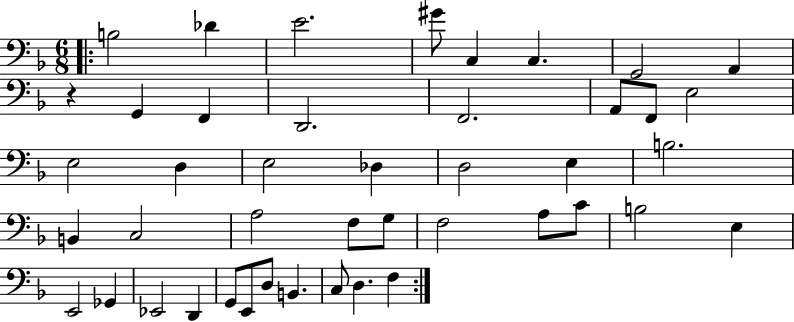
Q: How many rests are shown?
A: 1